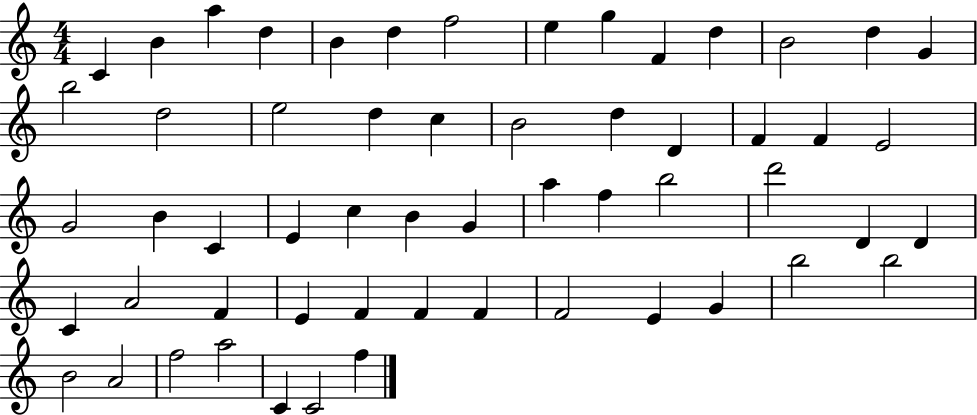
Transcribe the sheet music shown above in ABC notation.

X:1
T:
M:4/4
L:1/8
K:C
C2 B2 a2 d2 | B2 d2 f4 | e2 g2 F2 d2 | B4 d2 G2 |
b4 d4 | e4 d2 c2 | B4 d2 D2 | F2 F2 E4 |
G4 B2 C2 | E2 c2 B2 G2 | a2 f2 b4 | d'4 D2 D2 |
C2 A4 F2 | E2 F2 F2 F2 | F4 E2 G2 | b4 b4 |
B4 A4 | f4 a4 | C2 C4 f2 |]